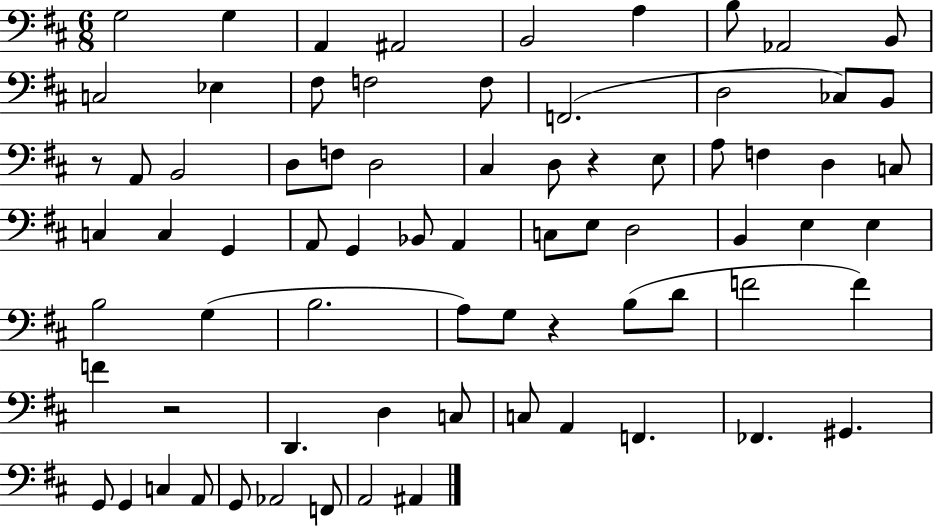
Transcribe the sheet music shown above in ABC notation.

X:1
T:
M:6/8
L:1/8
K:D clef=bass
G,4 G,2 | A,,2 ^A,,4 | B,,4 A,2 | B, _A,,4 B,, |
=C,4 _E,2 | F, =F,4 =F, | (=F,,6 | D,4 _C,) B,, |
z A,, B,,4 | D, =F, D,4 | C,2 D, z2 E, | A, =F,2 D,2 =C, |
=C,2 =C,2 G,,2 | A,, G,,2 _B,, A,,2 | =C, E, D,4 | B,,2 E,2 E,2 |
B,4 (G,2 | B,6 | A,) G, z2 (B, D | =F4 =F2) |
=F2 z4 | D,,3 D,2 =C, | =C, A,,2 =F,,3 | _F,,3 ^G,,3 |
G,, G,,2 =C,2 A,, | G,, _A,,4 =F,, | A,,4 ^A,,2 |]